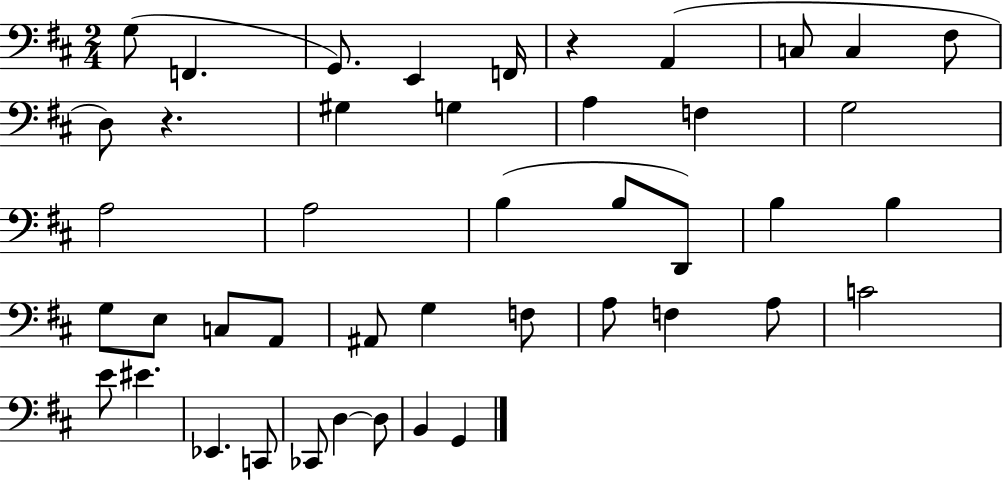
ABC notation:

X:1
T:
M:2/4
L:1/8
K:D clef=bass
(G, =F,,3 | G,,3/2) E,,2 =F,,/2 | z2 (A,,2 | =C, =C,2 F, |
D,) z3 | ^G,2 =G,2 | A,2 =F,2 | G,4 |
A,4 | A,4 | (B,2 B, D,,) | B,2 B,2 |
G, E, =C, A,, | ^A,, G,2 =F, | A, =F,2 A, | =C4 |
E ^E3 | _E,,3 =C,, | _C,, D,2- D, | B,,2 G,,2 |]